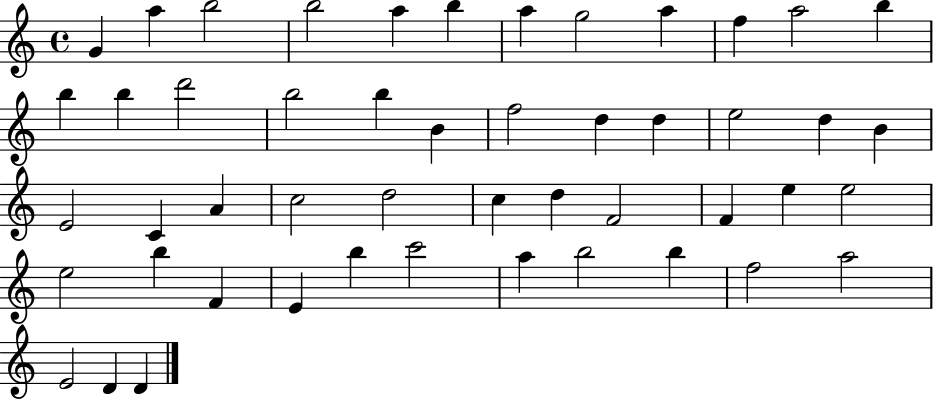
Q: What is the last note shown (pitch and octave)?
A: D4